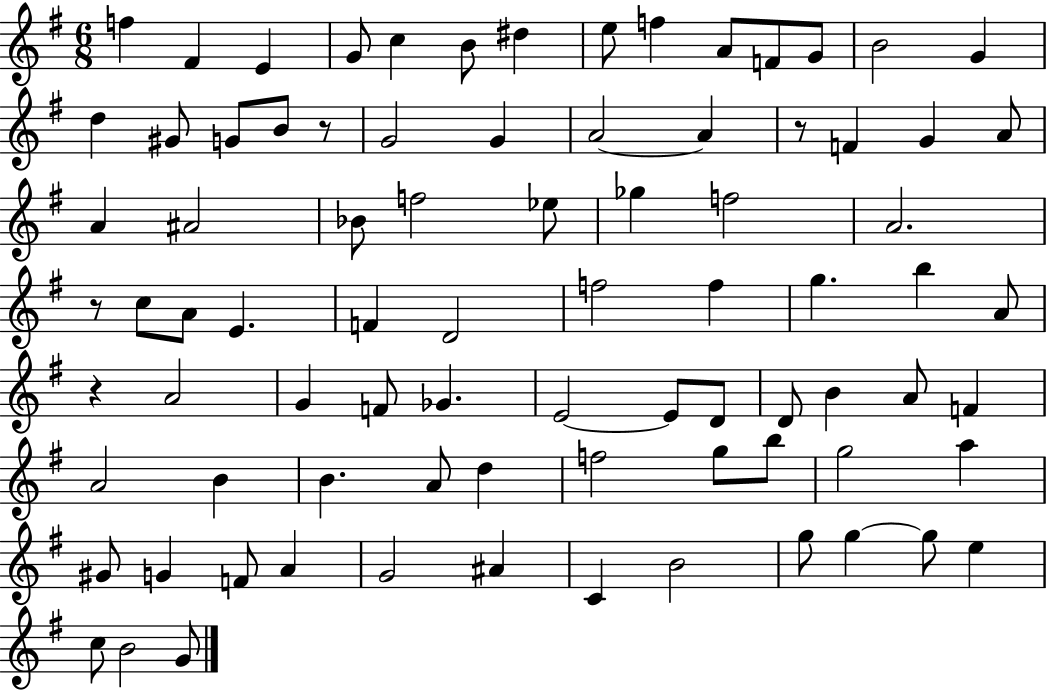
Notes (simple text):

F5/q F#4/q E4/q G4/e C5/q B4/e D#5/q E5/e F5/q A4/e F4/e G4/e B4/h G4/q D5/q G#4/e G4/e B4/e R/e G4/h G4/q A4/h A4/q R/e F4/q G4/q A4/e A4/q A#4/h Bb4/e F5/h Eb5/e Gb5/q F5/h A4/h. R/e C5/e A4/e E4/q. F4/q D4/h F5/h F5/q G5/q. B5/q A4/e R/q A4/h G4/q F4/e Gb4/q. E4/h E4/e D4/e D4/e B4/q A4/e F4/q A4/h B4/q B4/q. A4/e D5/q F5/h G5/e B5/e G5/h A5/q G#4/e G4/q F4/e A4/q G4/h A#4/q C4/q B4/h G5/e G5/q G5/e E5/q C5/e B4/h G4/e